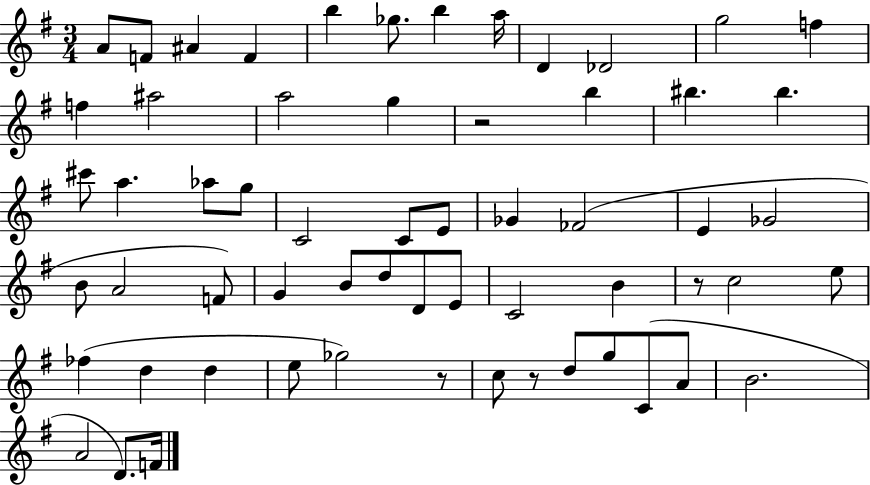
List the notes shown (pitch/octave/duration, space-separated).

A4/e F4/e A#4/q F4/q B5/q Gb5/e. B5/q A5/s D4/q Db4/h G5/h F5/q F5/q A#5/h A5/h G5/q R/h B5/q B#5/q. B#5/q. C#6/e A5/q. Ab5/e G5/e C4/h C4/e E4/e Gb4/q Fb4/h E4/q Gb4/h B4/e A4/h F4/e G4/q B4/e D5/e D4/e E4/e C4/h B4/q R/e C5/h E5/e Fb5/q D5/q D5/q E5/e Gb5/h R/e C5/e R/e D5/e G5/e C4/e A4/e B4/h. A4/h D4/e. F4/s